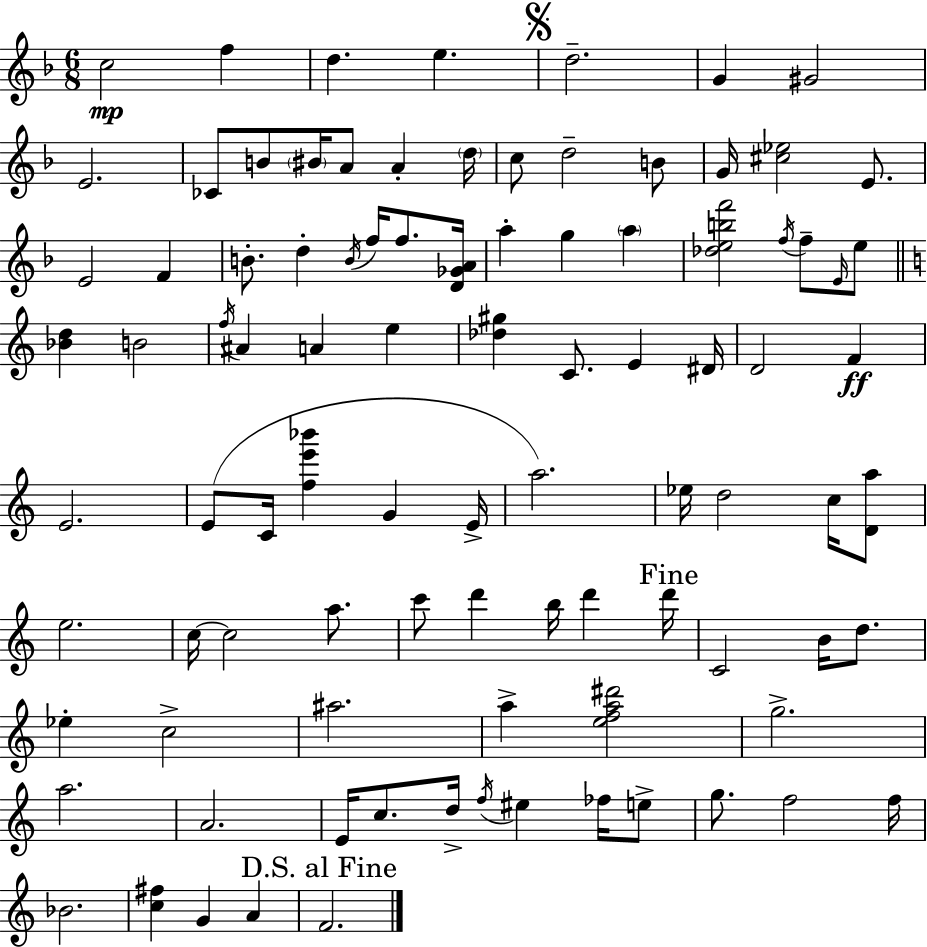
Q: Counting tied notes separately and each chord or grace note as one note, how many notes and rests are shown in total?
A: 94